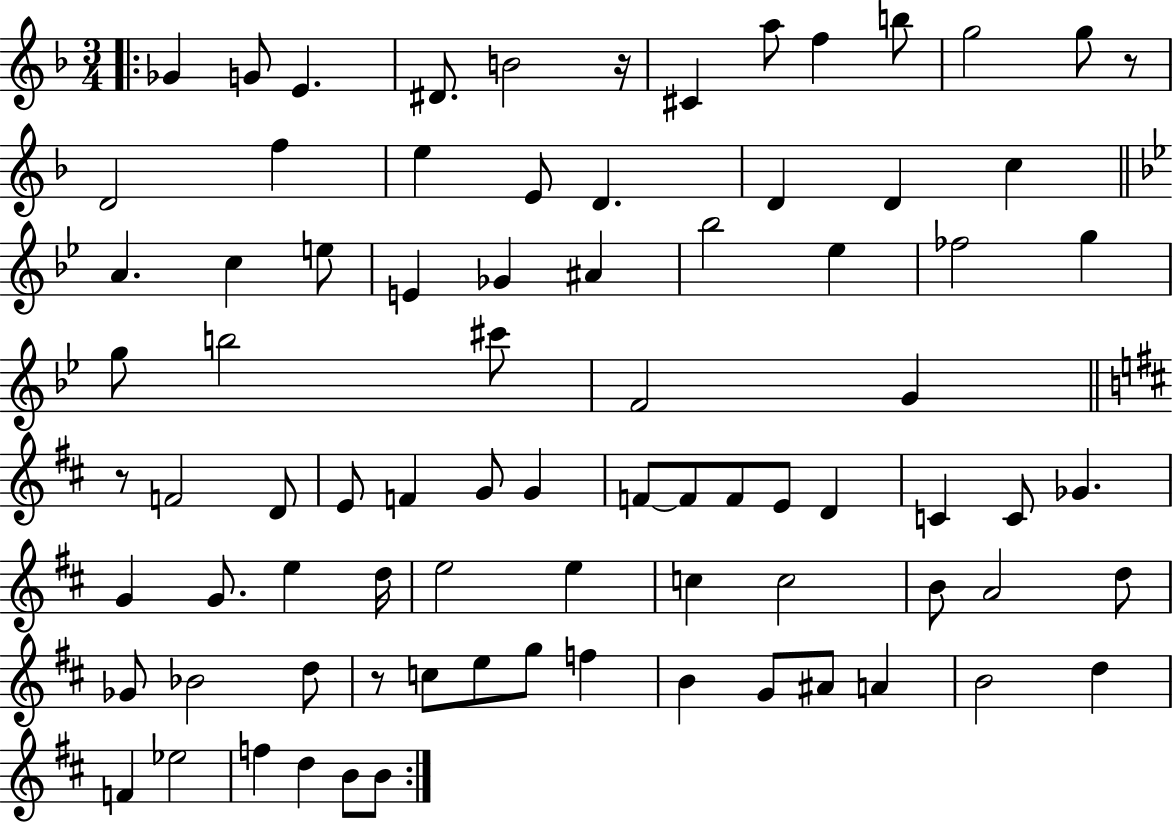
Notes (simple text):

Gb4/q G4/e E4/q. D#4/e. B4/h R/s C#4/q A5/e F5/q B5/e G5/h G5/e R/e D4/h F5/q E5/q E4/e D4/q. D4/q D4/q C5/q A4/q. C5/q E5/e E4/q Gb4/q A#4/q Bb5/h Eb5/q Fb5/h G5/q G5/e B5/h C#6/e F4/h G4/q R/e F4/h D4/e E4/e F4/q G4/e G4/q F4/e F4/e F4/e E4/e D4/q C4/q C4/e Gb4/q. G4/q G4/e. E5/q D5/s E5/h E5/q C5/q C5/h B4/e A4/h D5/e Gb4/e Bb4/h D5/e R/e C5/e E5/e G5/e F5/q B4/q G4/e A#4/e A4/q B4/h D5/q F4/q Eb5/h F5/q D5/q B4/e B4/e